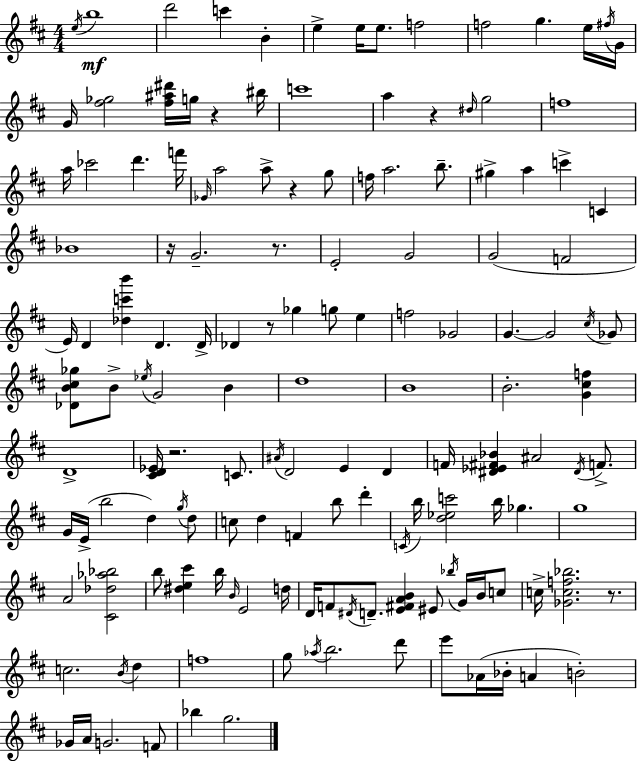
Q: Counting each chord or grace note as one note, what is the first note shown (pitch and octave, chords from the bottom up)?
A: E5